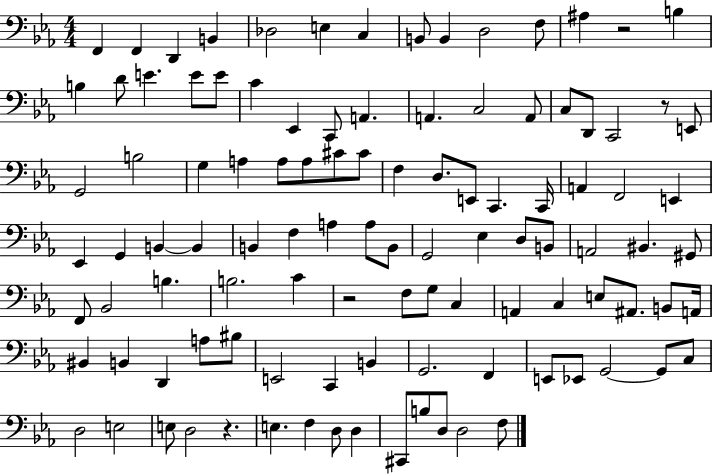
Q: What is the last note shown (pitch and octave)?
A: F3